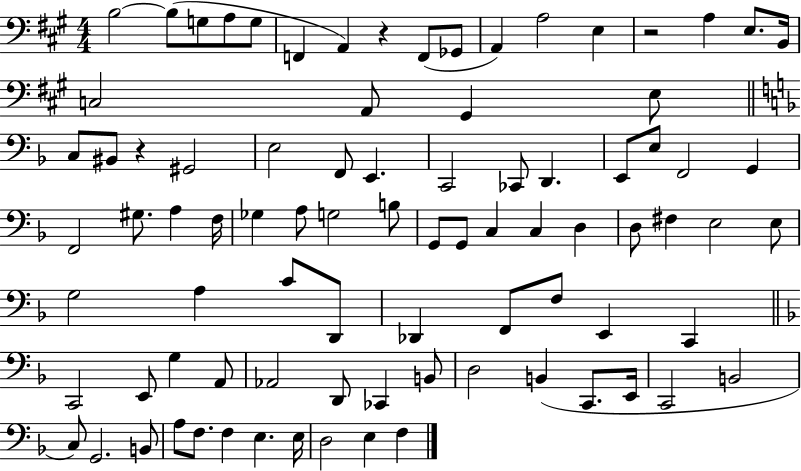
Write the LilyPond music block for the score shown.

{
  \clef bass
  \numericTimeSignature
  \time 4/4
  \key a \major
  b2~ b8( g8 a8 g8 | f,4 a,4) r4 f,8( ges,8 | a,4) a2 e4 | r2 a4 e8. b,16 | \break c2 a,8 gis,4 e8 | \bar "||" \break \key d \minor c8 bis,8 r4 gis,2 | e2 f,8 e,4. | c,2 ces,8 d,4. | e,8 e8 f,2 g,4 | \break f,2 gis8. a4 f16 | ges4 a8 g2 b8 | g,8 g,8 c4 c4 d4 | d8 fis4 e2 e8 | \break g2 a4 c'8 d,8 | des,4 f,8 f8 e,4 c,4 | \bar "||" \break \key d \minor c,2 e,8 g4 a,8 | aes,2 d,8 ces,4 b,8 | d2 b,4( c,8. e,16 | c,2 b,2 | \break c8) g,2. b,8 | a8 f8. f4 e4. e16 | d2 e4 f4 | \bar "|."
}